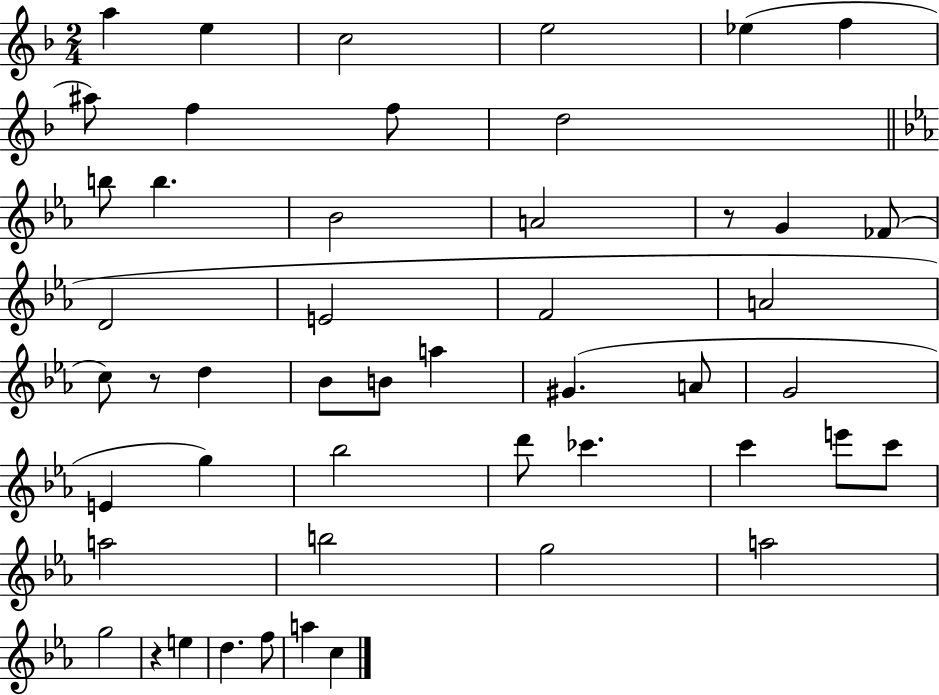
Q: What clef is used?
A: treble